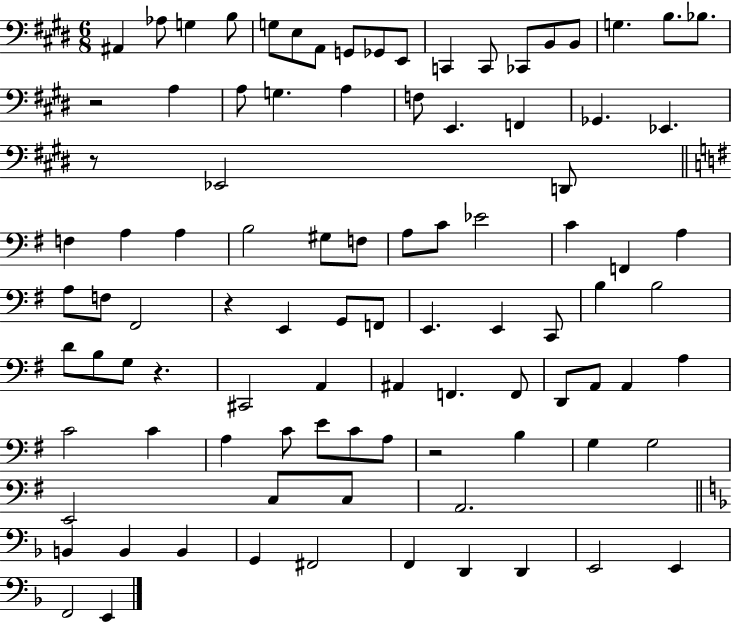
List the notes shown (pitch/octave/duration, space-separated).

A#2/q Ab3/e G3/q B3/e G3/e E3/e A2/e G2/e Gb2/e E2/e C2/q C2/e Cb2/e B2/e B2/e G3/q. B3/e. Bb3/e. R/h A3/q A3/e G3/q. A3/q F3/e E2/q. F2/q Gb2/q. Eb2/q. R/e Eb2/h D2/e F3/q A3/q A3/q B3/h G#3/e F3/e A3/e C4/e Eb4/h C4/q F2/q A3/q A3/e F3/e F#2/h R/q E2/q G2/e F2/e E2/q. E2/q C2/e B3/q B3/h D4/e B3/e G3/e R/q. C#2/h A2/q A#2/q F2/q. F2/e D2/e A2/e A2/q A3/q C4/h C4/q A3/q C4/e E4/e C4/e A3/e R/h B3/q G3/q G3/h E2/h C3/e C3/e A2/h. B2/q B2/q B2/q G2/q F#2/h F2/q D2/q D2/q E2/h E2/q F2/h E2/q